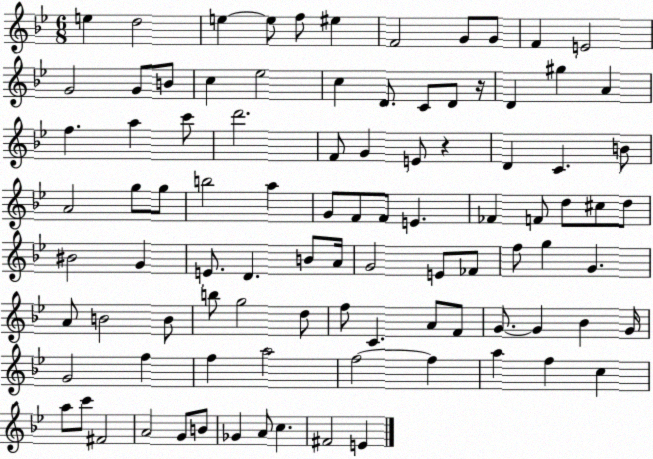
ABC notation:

X:1
T:
M:6/8
L:1/8
K:Bb
=e2 d4 | =e2- =e f ^e2 | F4 G G | F2 =E4 |
G4 G =B | c2 e4 | c2 D3/2 C D z/2 | D2 ^g2 A2 |
f3 a2 c' | d'6 | F G2 =E z2 | D2 C3 =B |
A4 g g | =b4 a2 | G F F =E3 | _F2 =F d ^c d |
^B4 G2 | =E3/2 D3 =B A/2 | G4 =E _F | f g2 G3 |
A =B4 =B | =b g4 d | f C3 A F | G3/2- G2 B2 G/2 |
G4 f2 | f2 a4 | f4- f2 | a2 f2 c2 |
a c' ^F4 | A4 G =B | _G2 A c3 | ^F4 =E2 |]